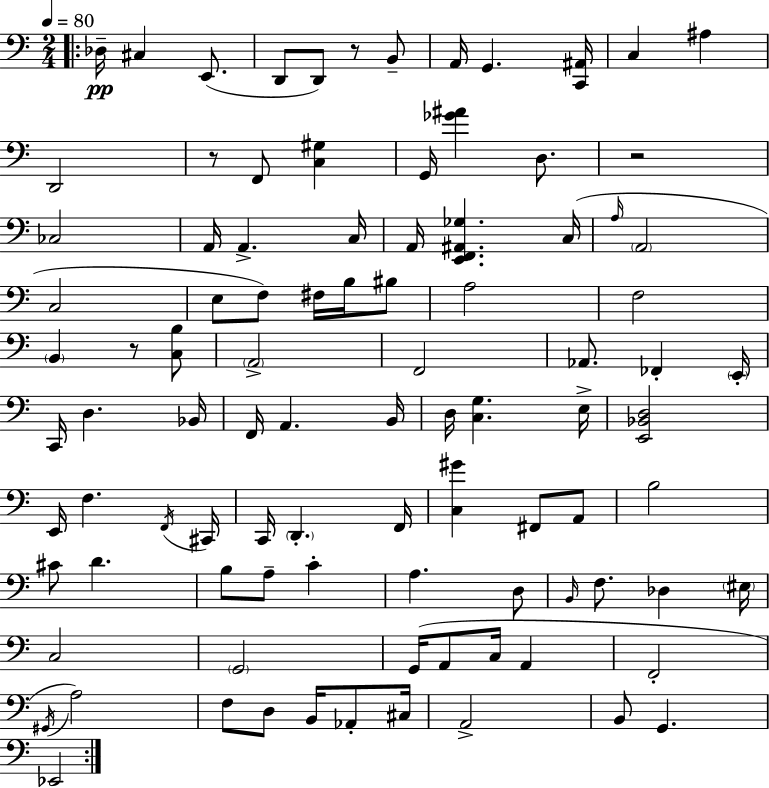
{
  \clef bass
  \numericTimeSignature
  \time 2/4
  \key c \major
  \tempo 4 = 80
  \repeat volta 2 { \bar ".|:" des16--\pp cis4 e,8.( | d,8 d,8) r8 b,8-- | a,16 g,4. <c, ais,>16 | c4 ais4 | \break d,2 | r8 f,8 <c gis>4 | g,16 <ges' ais'>4 d8. | r2 | \break ces2 | a,16 a,4.-> c16 | a,16 <e, f, ais, ges>4. c16( | \grace { a16 } \parenthesize a,2 | \break c2 | e8 f8) fis16 b16 bis8 | a2 | f2 | \break \parenthesize b,4 r8 <c b>8 | \parenthesize a,2-> | f,2 | aes,8. fes,4-. \parenthesize e,16-. | \break c,16 d4. bes,16 | f,16 a,4. b,16 | d16 <c g>4. e16-> | <e, bes, d>2 | \break e,16 f4. \acciaccatura { f,16 } cis,16 | c,16 \parenthesize d,4.-. f,16 | <c gis'>4 fis,8 a,8 | b2 | \break cis'8 d'4. | b8 a8-- c'4-. | a4. d8 | \grace { b,16 } f8. des4 \parenthesize eis16 | \break c2 | \parenthesize g,2 | g,16( a,8 c16 a,4 | f,2-. | \break \acciaccatura { gis,16 }) a2 | f8 d8 b,16 aes,8-. cis16 | a,2-> | b,8 g,4. | \break ees,2 | }
}